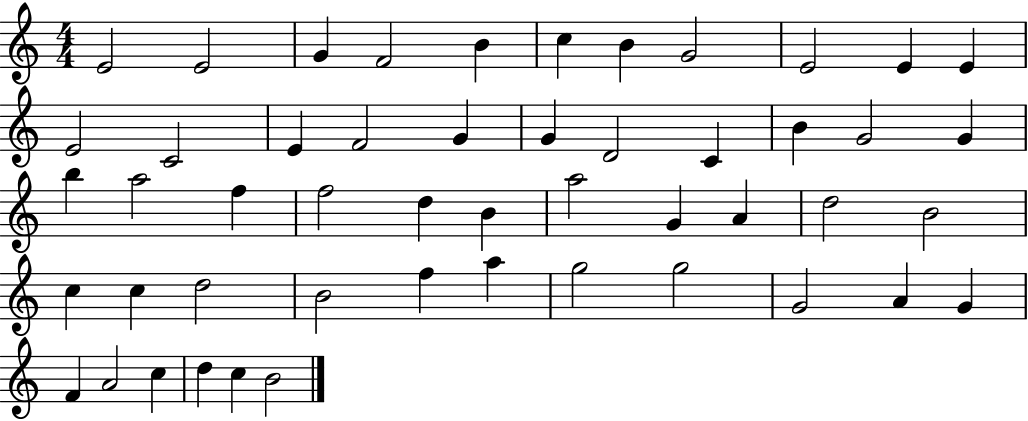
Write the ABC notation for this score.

X:1
T:
M:4/4
L:1/8
K:C
E4 E4 | G2 F4 B2 | c2 B2 G4 | E4 E2 E2 |
E4 C4 | E2 F4 G2 | G2 D4 C2 | B2 G4 G2 |
b2 a4 f2 | f4 d2 B2 | a4 G2 A2 | d4 B4 |
c2 c2 d4 | B4 f2 a2 | g4 g4 | G4 A2 G2 |
F2 A4 c2 | d2 c2 B4 |]